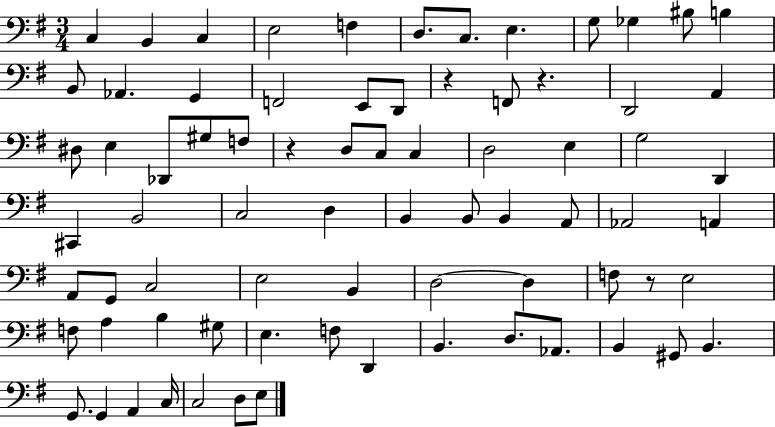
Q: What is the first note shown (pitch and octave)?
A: C3